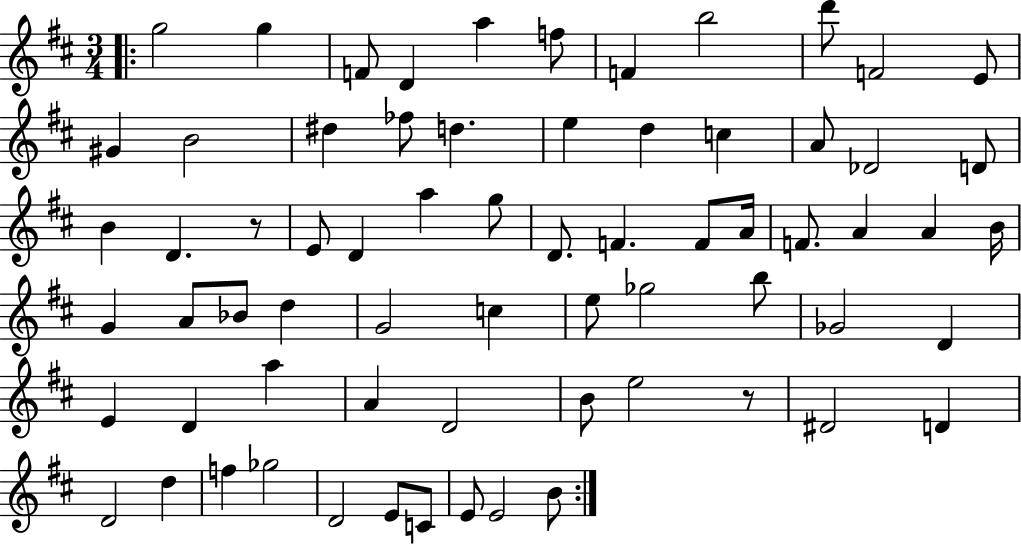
G5/h G5/q F4/e D4/q A5/q F5/e F4/q B5/h D6/e F4/h E4/e G#4/q B4/h D#5/q Fb5/e D5/q. E5/q D5/q C5/q A4/e Db4/h D4/e B4/q D4/q. R/e E4/e D4/q A5/q G5/e D4/e. F4/q. F4/e A4/s F4/e. A4/q A4/q B4/s G4/q A4/e Bb4/e D5/q G4/h C5/q E5/e Gb5/h B5/e Gb4/h D4/q E4/q D4/q A5/q A4/q D4/h B4/e E5/h R/e D#4/h D4/q D4/h D5/q F5/q Gb5/h D4/h E4/e C4/e E4/e E4/h B4/e